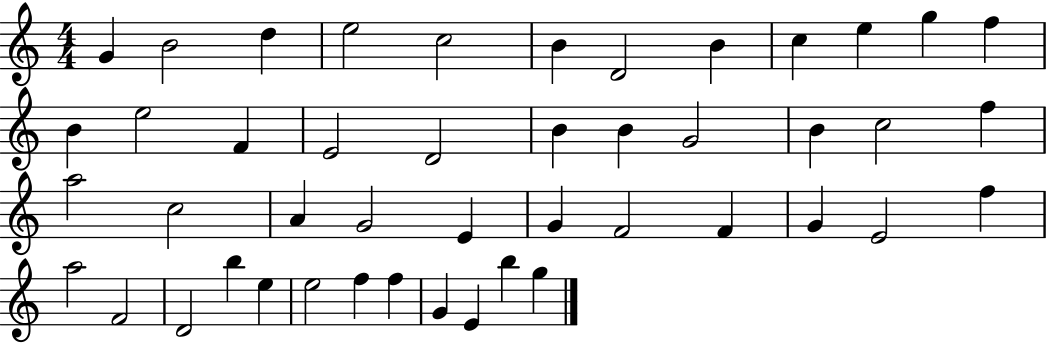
X:1
T:
M:4/4
L:1/8
K:C
G2 B4 d2 | e4 c4 | B2 D4 B2 | c2 e2 g2 f2 |
B2 e4 F2 | E4 D4 | B2 B2 G4 | B2 c4 f2 |
a4 c4 | A2 G4 E2 | G2 F4 F2 | G2 E4 f2 |
a4 F4 | D4 b2 e2 | e4 f2 f2 | G2 E2 b2 g2 |]